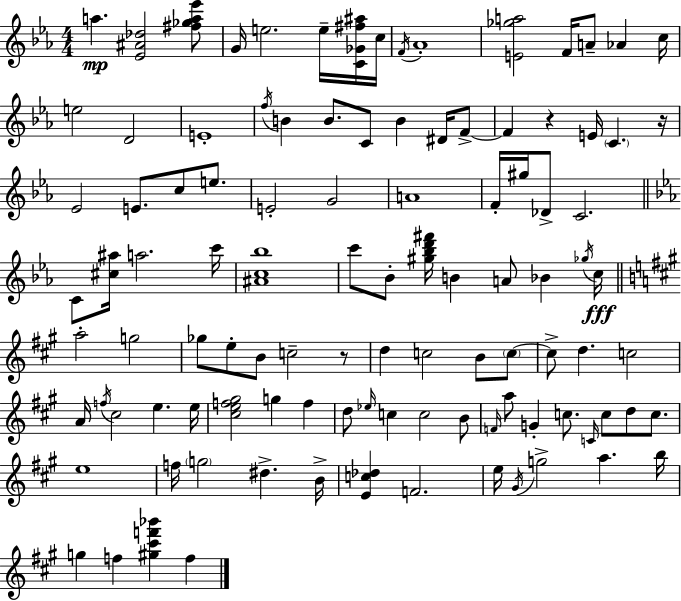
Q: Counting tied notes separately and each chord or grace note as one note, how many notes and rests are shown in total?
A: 105